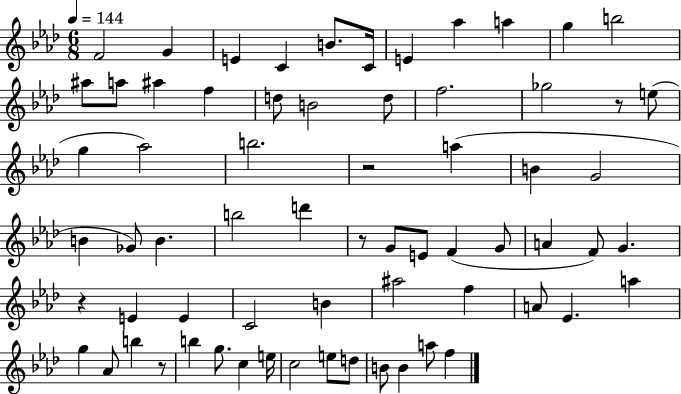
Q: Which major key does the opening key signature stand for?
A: Ab major